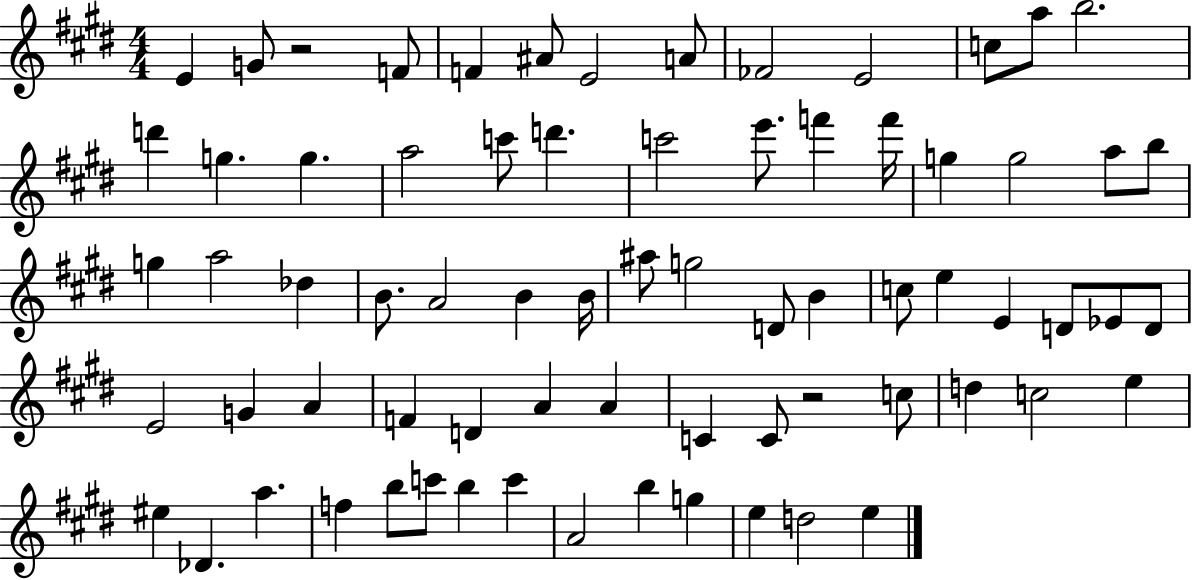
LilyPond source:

{
  \clef treble
  \numericTimeSignature
  \time 4/4
  \key e \major
  e'4 g'8 r2 f'8 | f'4 ais'8 e'2 a'8 | fes'2 e'2 | c''8 a''8 b''2. | \break d'''4 g''4. g''4. | a''2 c'''8 d'''4. | c'''2 e'''8. f'''4 f'''16 | g''4 g''2 a''8 b''8 | \break g''4 a''2 des''4 | b'8. a'2 b'4 b'16 | ais''8 g''2 d'8 b'4 | c''8 e''4 e'4 d'8 ees'8 d'8 | \break e'2 g'4 a'4 | f'4 d'4 a'4 a'4 | c'4 c'8 r2 c''8 | d''4 c''2 e''4 | \break eis''4 des'4. a''4. | f''4 b''8 c'''8 b''4 c'''4 | a'2 b''4 g''4 | e''4 d''2 e''4 | \break \bar "|."
}